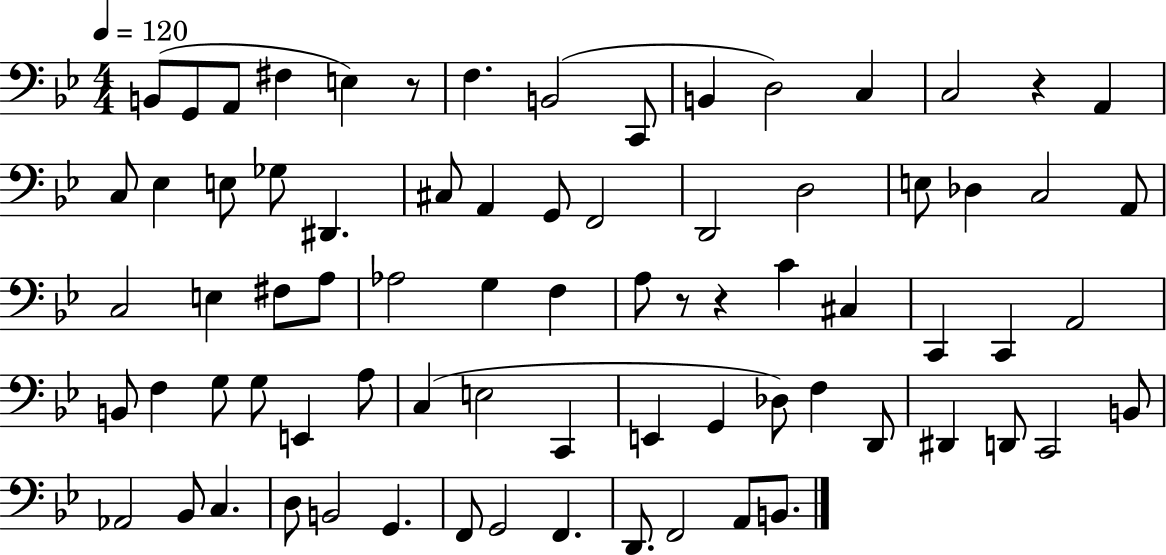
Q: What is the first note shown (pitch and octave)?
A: B2